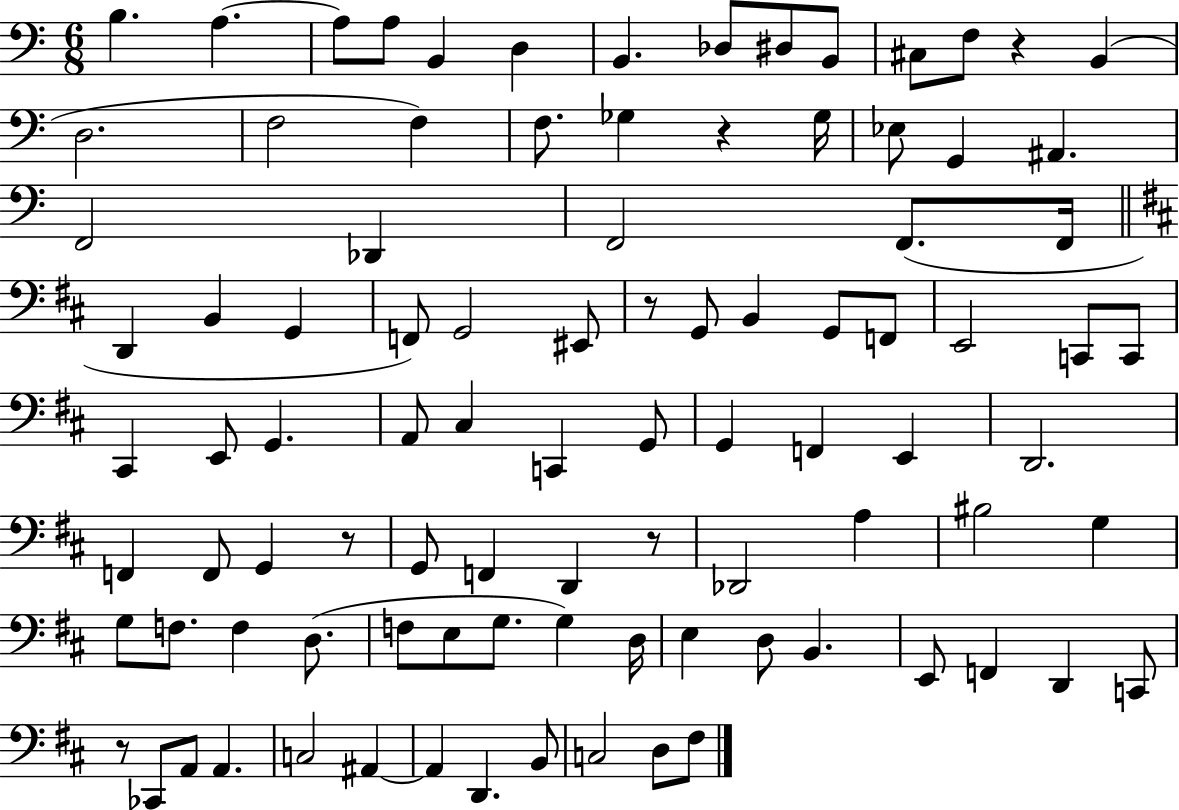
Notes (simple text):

B3/q. A3/q. A3/e A3/e B2/q D3/q B2/q. Db3/e D#3/e B2/e C#3/e F3/e R/q B2/q D3/h. F3/h F3/q F3/e. Gb3/q R/q Gb3/s Eb3/e G2/q A#2/q. F2/h Db2/q F2/h F2/e. F2/s D2/q B2/q G2/q F2/e G2/h E#2/e R/e G2/e B2/q G2/e F2/e E2/h C2/e C2/e C#2/q E2/e G2/q. A2/e C#3/q C2/q G2/e G2/q F2/q E2/q D2/h. F2/q F2/e G2/q R/e G2/e F2/q D2/q R/e Db2/h A3/q B#3/h G3/q G3/e F3/e. F3/q D3/e. F3/e E3/e G3/e. G3/q D3/s E3/q D3/e B2/q. E2/e F2/q D2/q C2/e R/e Cb2/e A2/e A2/q. C3/h A#2/q A#2/q D2/q. B2/e C3/h D3/e F#3/e